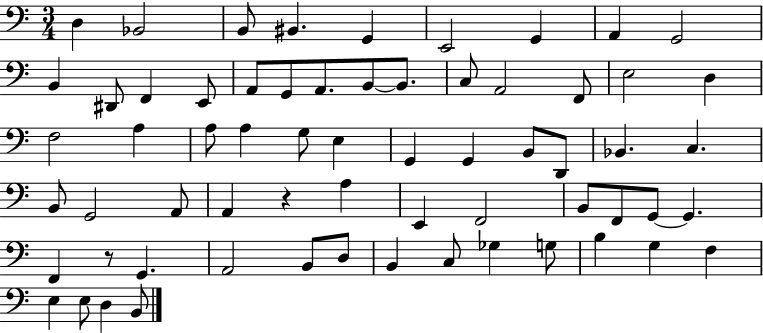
{
  \clef bass
  \numericTimeSignature
  \time 3/4
  \key c \major
  d4 bes,2 | b,8 bis,4. g,4 | e,2 g,4 | a,4 g,2 | \break b,4 dis,8 f,4 e,8 | a,8 g,8 a,8. b,8~ b,8. | c8 a,2 f,8 | e2 d4 | \break f2 a4 | a8 a4 g8 e4 | g,4 g,4 b,8 d,8 | bes,4. c4. | \break b,8 g,2 a,8 | a,4 r4 a4 | e,4 f,2 | b,8 f,8 g,8~ g,4. | \break f,4 r8 g,4. | a,2 b,8 d8 | b,4 c8 ges4 g8 | b4 g4 f4 | \break e4 e8 d4 b,8 | \bar "|."
}